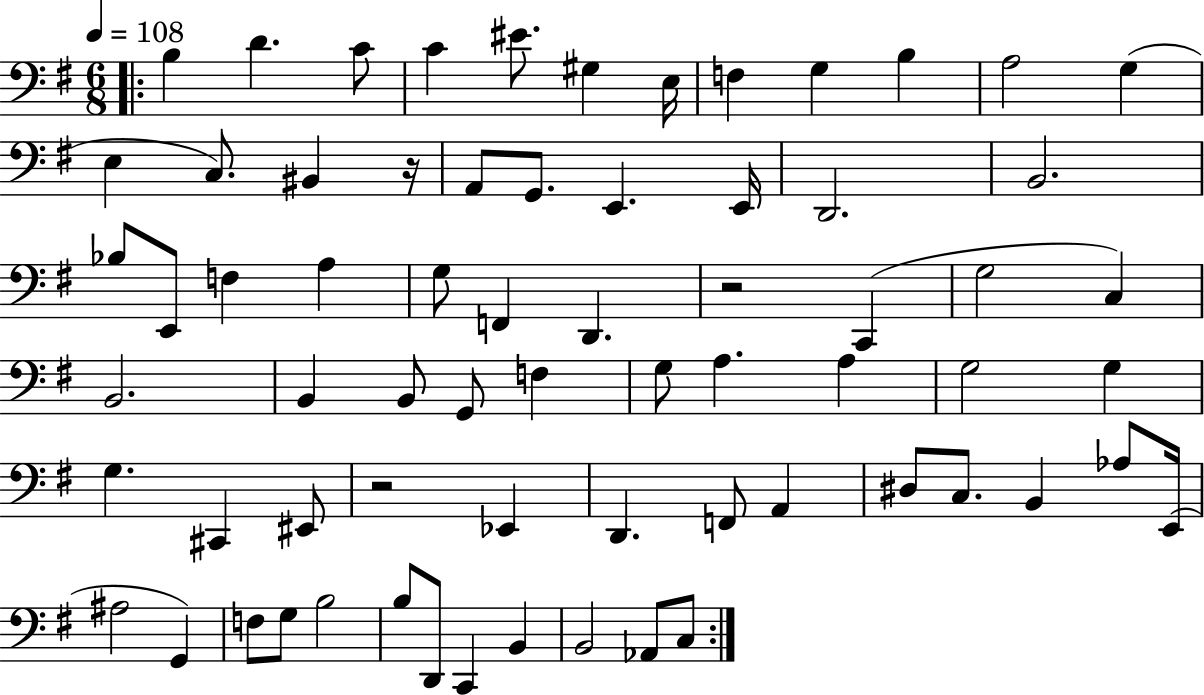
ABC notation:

X:1
T:
M:6/8
L:1/8
Q:1/4=108
K:G clef=bass
|: B,2 D3 C | C2 ^E3/2 ^G,2 =E,/2 | =F,2 G,2 B,2 | A,4 (G,2 |
E,2 C,3/2) ^B,,2 z/2 | A,, G,,3/2 E,,3 E,,/2 | D,,6 | B,,6 |
_B, E,, =F,2 A,2 | G, =F,,2 D,,3 | z4 (C,,2 | G,4 C,2) |
B,,6 | B,,2 B,, G,, =F,2 | G, A,3 A,2 | G,4 G,2 |
G,3 ^C,,2 ^E,, | z4 _E,,2 | D,,3 =F,, A,,2 | ^D, C,3/2 B,,2 _A, (E,,/2 |
^A,4 G,,2) | =F, G, B,4 | B, D,, C,,2 B,,2 | B,,4 _A,, C, :|